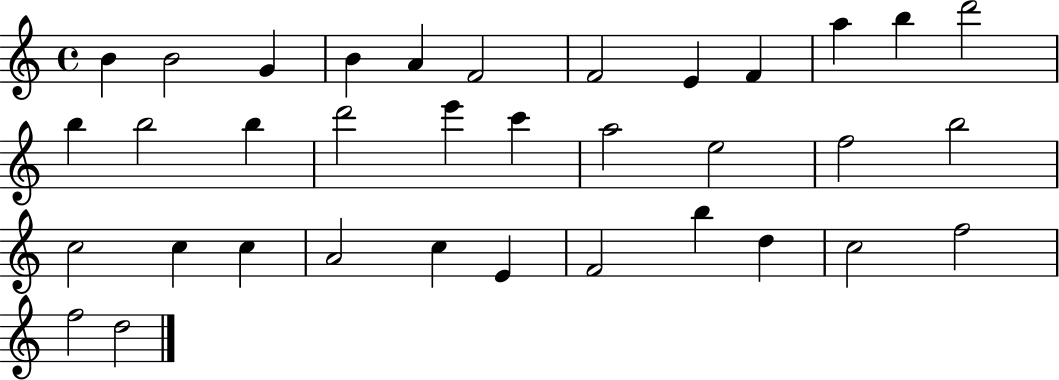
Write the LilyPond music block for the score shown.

{
  \clef treble
  \time 4/4
  \defaultTimeSignature
  \key c \major
  b'4 b'2 g'4 | b'4 a'4 f'2 | f'2 e'4 f'4 | a''4 b''4 d'''2 | \break b''4 b''2 b''4 | d'''2 e'''4 c'''4 | a''2 e''2 | f''2 b''2 | \break c''2 c''4 c''4 | a'2 c''4 e'4 | f'2 b''4 d''4 | c''2 f''2 | \break f''2 d''2 | \bar "|."
}